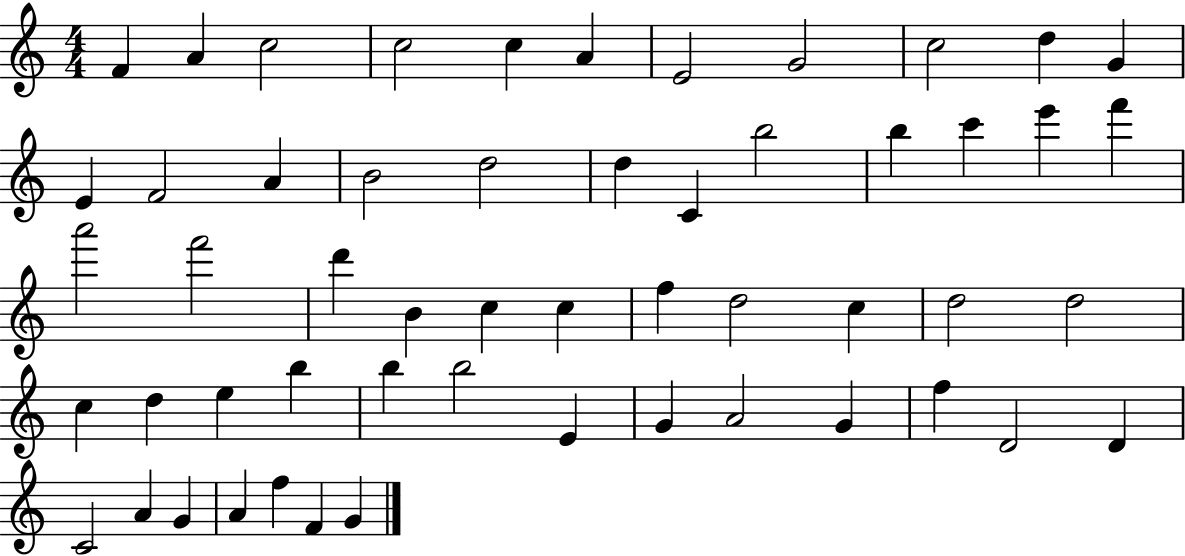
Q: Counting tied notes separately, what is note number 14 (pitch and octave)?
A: A4